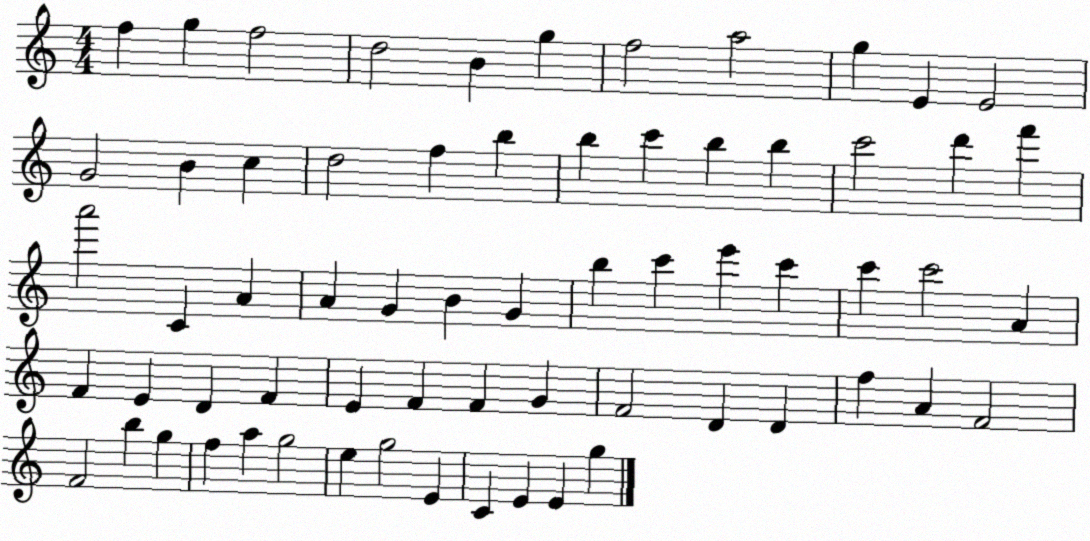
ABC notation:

X:1
T:
M:4/4
L:1/8
K:C
f2 g2 f4 | d4 B2 g2 | f4 a4 | g2 E2 E4 |
G4 B2 c2 | d4 f2 b2 | b2 c'2 b2 b2 | c'4 d'2 f'2 |
a'4 C2 A2 | A2 G2 B2 G2 | b2 c'2 e'2 c'2 | c'2 c'4 A2 |
F2 E2 D2 F2 | E2 F2 F2 G2 | F4 D2 D2 | f2 A2 F4 |
F4 b2 g2 | f2 a2 g4 | e2 g4 E2 | C2 E2 E2 g2 |]